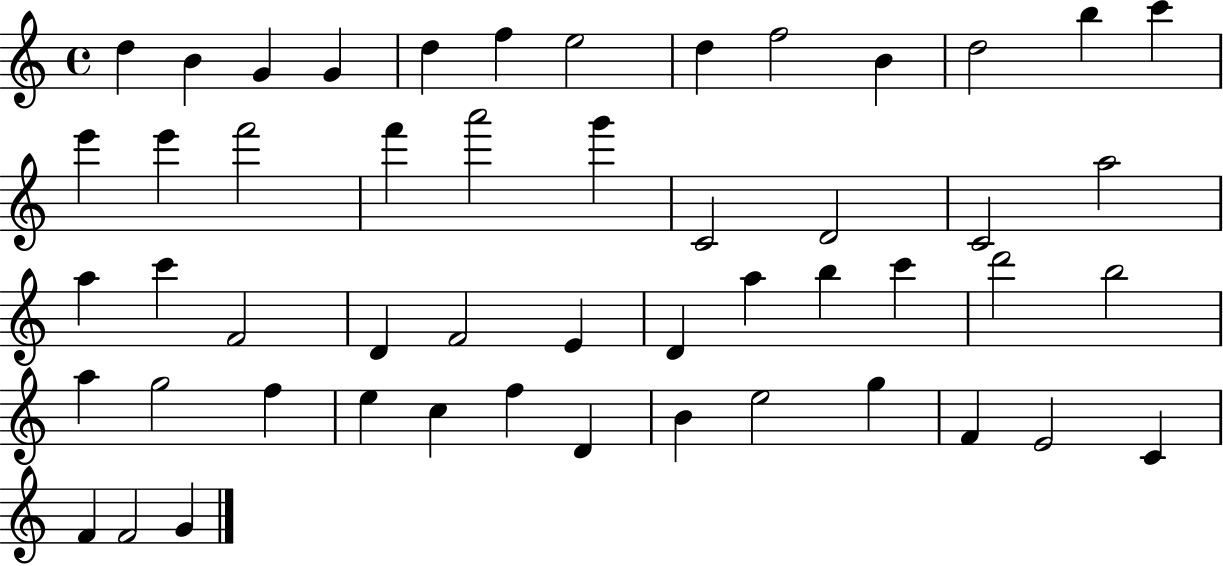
D5/q B4/q G4/q G4/q D5/q F5/q E5/h D5/q F5/h B4/q D5/h B5/q C6/q E6/q E6/q F6/h F6/q A6/h G6/q C4/h D4/h C4/h A5/h A5/q C6/q F4/h D4/q F4/h E4/q D4/q A5/q B5/q C6/q D6/h B5/h A5/q G5/h F5/q E5/q C5/q F5/q D4/q B4/q E5/h G5/q F4/q E4/h C4/q F4/q F4/h G4/q